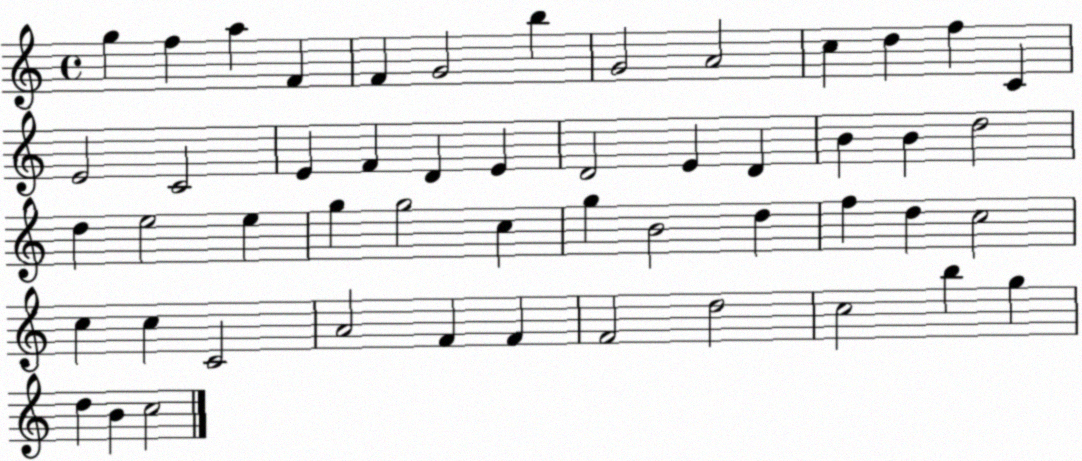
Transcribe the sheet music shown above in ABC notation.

X:1
T:
M:C
L:1/8
K:C
g2 f2 a2 F2 | F2 G4 b2 | G4 A4 | c2 d2 f2 C2 |
E4 C4 | E2 F2 D2 E2 | D4 E2 D2 | B2 B2 d4 |
d2 e4 e2 | g2 g4 c2 | g2 B4 d2 | f2 d2 c4 |
c2 c2 C4 | A4 F2 F2 | F4 d4 | c4 b2 g2 |
d2 B2 c4 |]